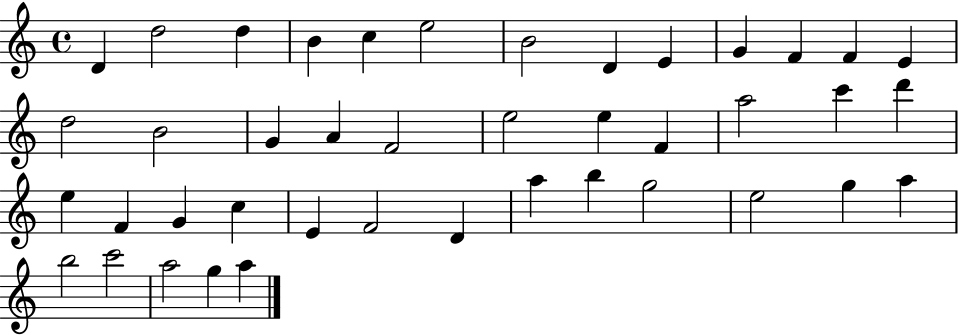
X:1
T:
M:C
L:1/8
K:C
D2 d4 d2 | B2 c2 e4 | B4 D2 E2 | G2 F2 F2 E2 |
d4 B4 | G2 A2 F4 | e4 e2 F2 | a4 c'2 d'2 |
e2 F2 G2 c2 | E2 F4 D2 | a2 b2 g4 | e4 g2 a2 |
b4 c'4 | a4 g2 a2 |]